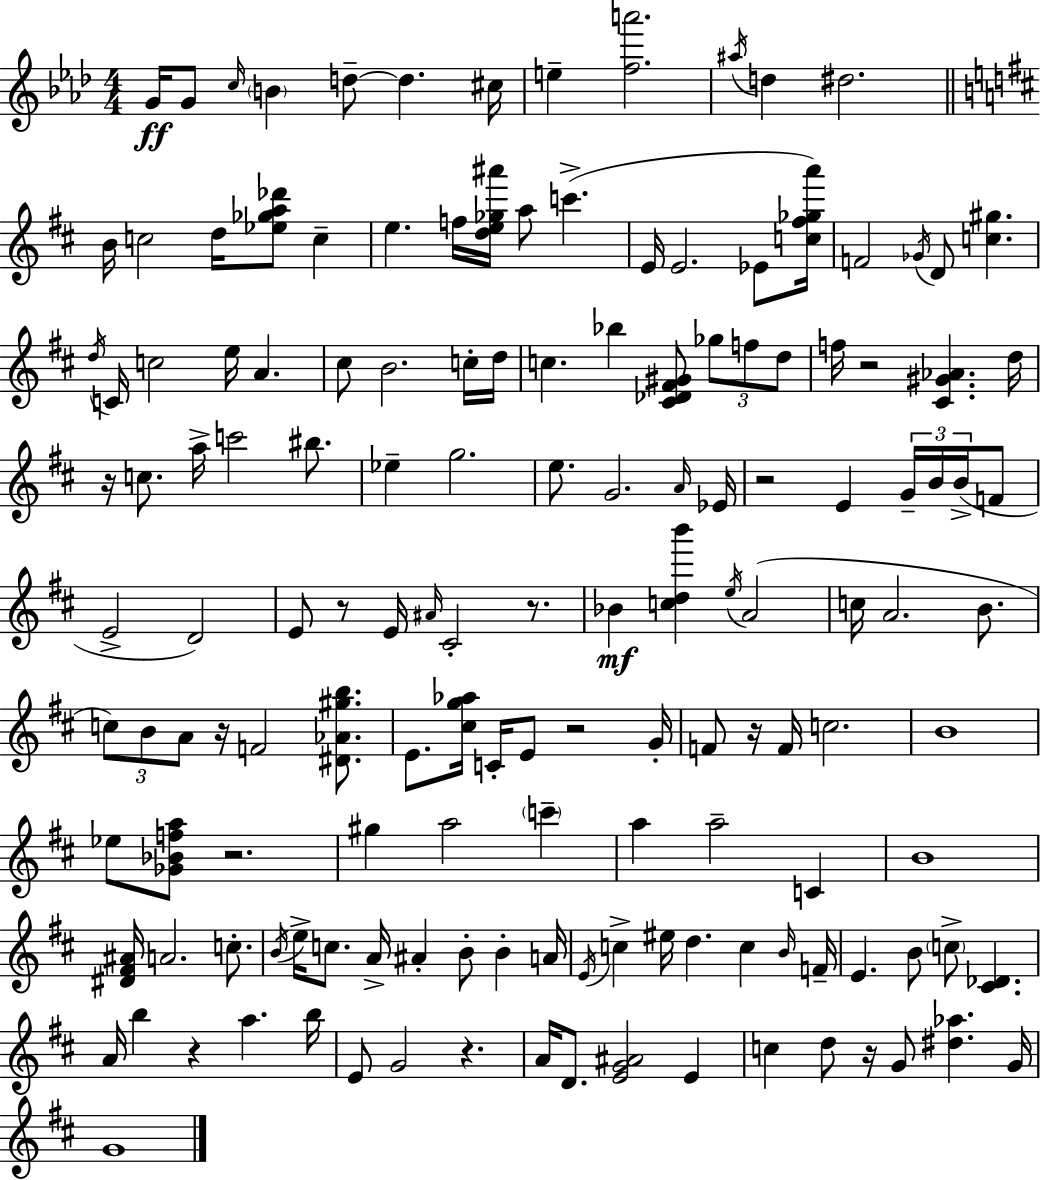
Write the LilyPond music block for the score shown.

{
  \clef treble
  \numericTimeSignature
  \time 4/4
  \key f \minor
  g'16\ff g'8 \grace { c''16 } \parenthesize b'4 d''8--~ d''4. cis''16 | e''4-- <f'' a'''>2. | \acciaccatura { ais''16 } d''4 dis''2. | \bar "||" \break \key b \minor b'16 c''2 d''16 <ees'' ges'' a'' des'''>8 c''4-- | e''4. f''16 <d'' e'' ges'' ais'''>16 a''8 c'''4.->( | e'16 e'2. ees'8 <c'' fis'' ges'' a'''>16) | f'2 \acciaccatura { ges'16 } d'8 <c'' gis''>4. | \break \acciaccatura { d''16 } c'16 c''2 e''16 a'4. | cis''8 b'2. c''16-. d''16 | c''4. bes''4 <cis' des' fis' gis'>8 \tuplet 3/2 { ges''8 f''8 d''8 } | f''16 r2 <cis' gis' aes'>4. d''16 | \break r16 c''8. a''16-> c'''2 bis''8. | ees''4-- g''2. | e''8. g'2. \grace { a'16 } ees'16 | r2 e'4 \tuplet 3/2 { g'16-- b'16 b'16->( } f'8 | \break e'2-> d'2) | e'8 r8 e'16 \grace { ais'16 } cis'2-. r8. | bes'4\mf <c'' d'' b'''>4 \acciaccatura { e''16 } a'2( | c''16 a'2. b'8. | \break \tuplet 3/2 { c''8) b'8 a'8 } r16 f'2 <dis' aes' gis'' b''>8. | e'8. <cis'' g'' aes''>16 c'16-. e'8 r2 g'16-. | f'8 r16 f'16 c''2. | b'1 | \break ees''8 <ges' bes' f'' a''>8 r2. | gis''4 a''2 \parenthesize c'''4-- | a''4 a''2-- c'4 | b'1 | \break <dis' fis' ais'>16 a'2. c''8.-. | \acciaccatura { b'16 } e''16-> c''8. a'16-> ais'4-. b'8-. b'4-. a'16 | \acciaccatura { e'16 } c''4-> eis''16 d''4. c''4 \grace { b'16 } f'16-- | e'4. b'8 \parenthesize c''8-> <cis' des'>4. | \break a'16 b''4 r4 a''4. b''16 | e'8 g'2 r4. | a'16 d'8. <e' g' ais'>2 e'4 | c''4 d''8 r16 g'8 <dis'' aes''>4. g'16 | \break g'1 | \bar "|."
}